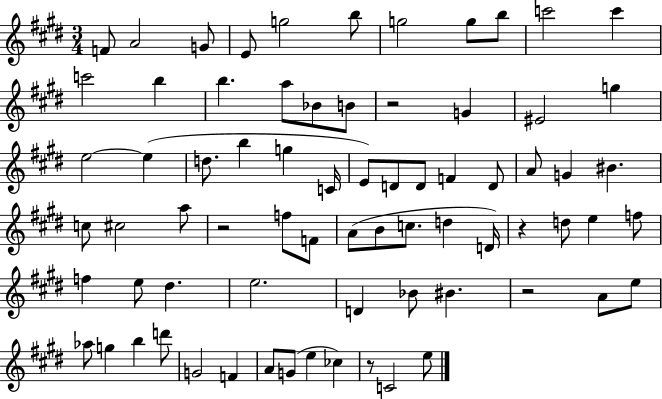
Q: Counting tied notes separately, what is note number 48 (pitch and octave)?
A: F5